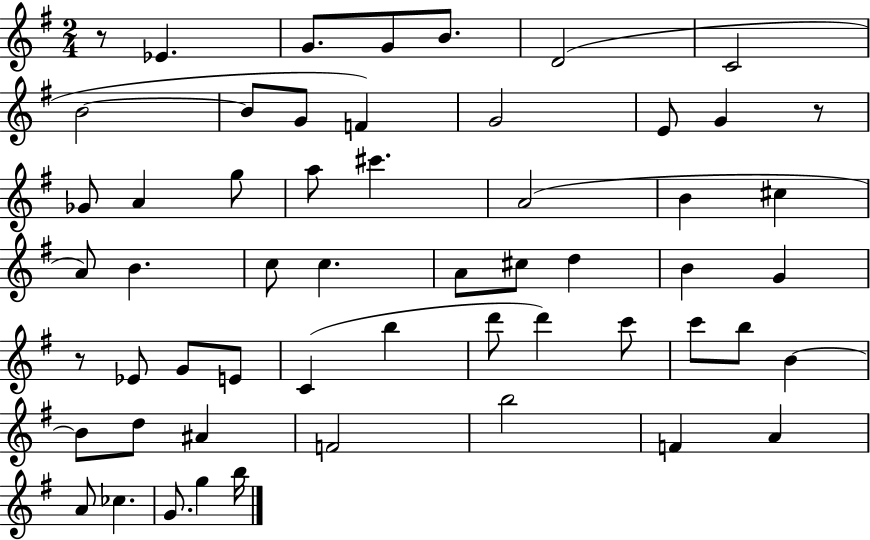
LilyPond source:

{
  \clef treble
  \numericTimeSignature
  \time 2/4
  \key g \major
  r8 ees'4. | g'8. g'8 b'8. | d'2( | c'2 | \break b'2~ | b'8 g'8 f'4) | g'2 | e'8 g'4 r8 | \break ges'8 a'4 g''8 | a''8 cis'''4. | a'2( | b'4 cis''4 | \break a'8) b'4. | c''8 c''4. | a'8 cis''8 d''4 | b'4 g'4 | \break r8 ees'8 g'8 e'8 | c'4( b''4 | d'''8 d'''4) c'''8 | c'''8 b''8 b'4~ | \break b'8 d''8 ais'4 | f'2 | b''2 | f'4 a'4 | \break a'8 ces''4. | g'8. g''4 b''16 | \bar "|."
}